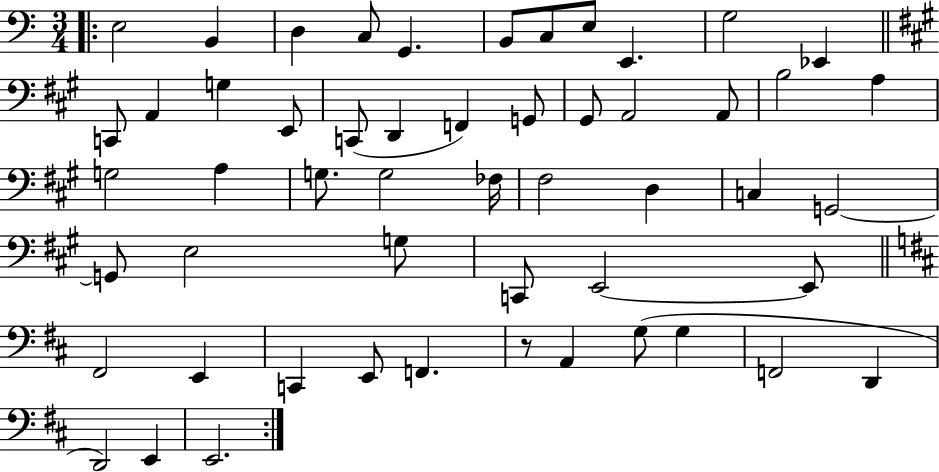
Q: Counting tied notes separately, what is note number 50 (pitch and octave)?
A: D2